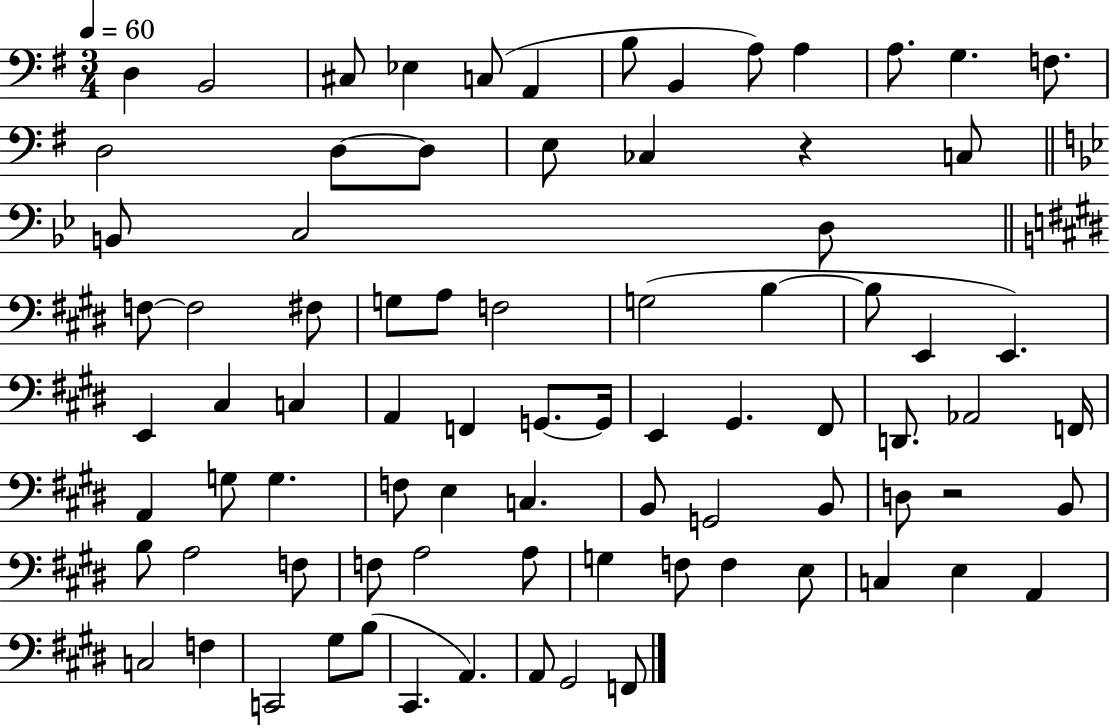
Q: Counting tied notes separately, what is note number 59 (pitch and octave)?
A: A3